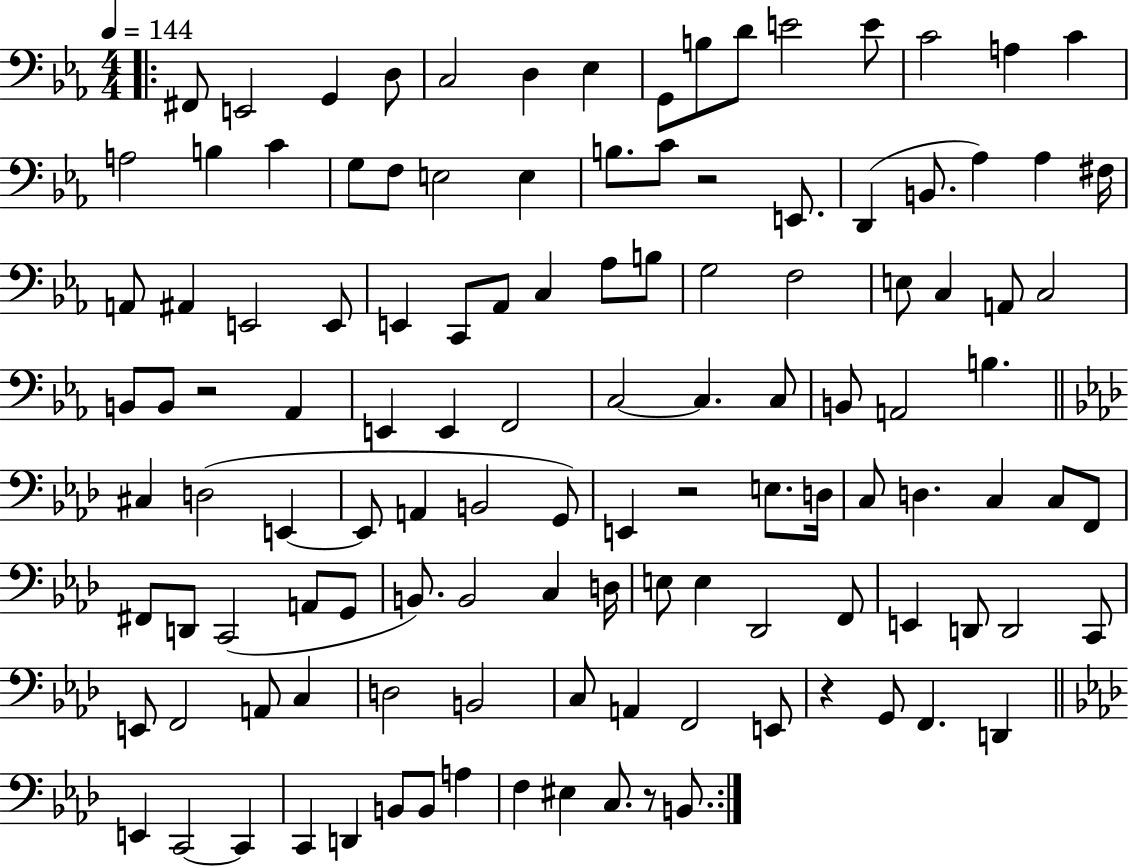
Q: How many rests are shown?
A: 5